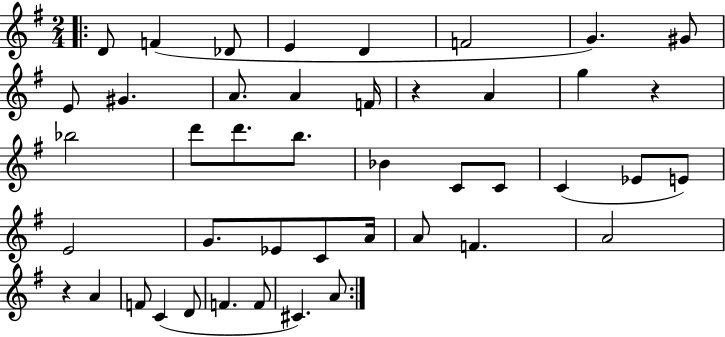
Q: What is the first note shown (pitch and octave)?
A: D4